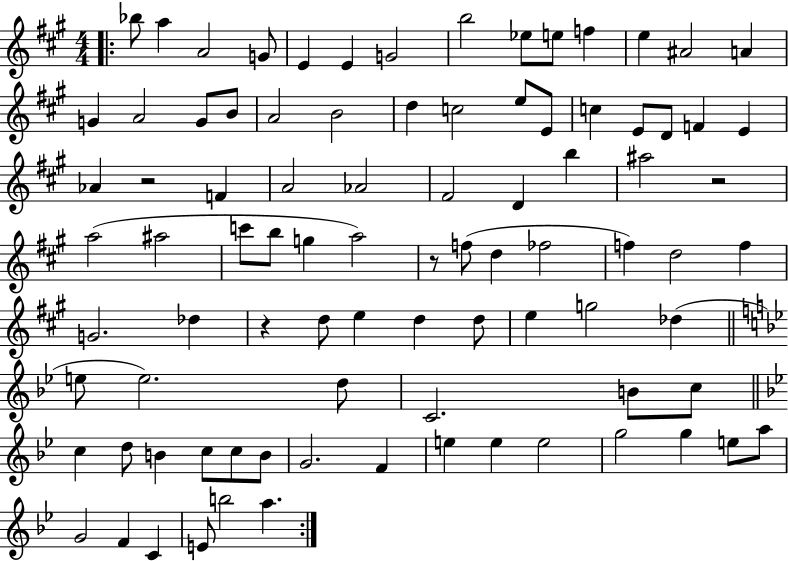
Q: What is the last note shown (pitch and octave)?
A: A5